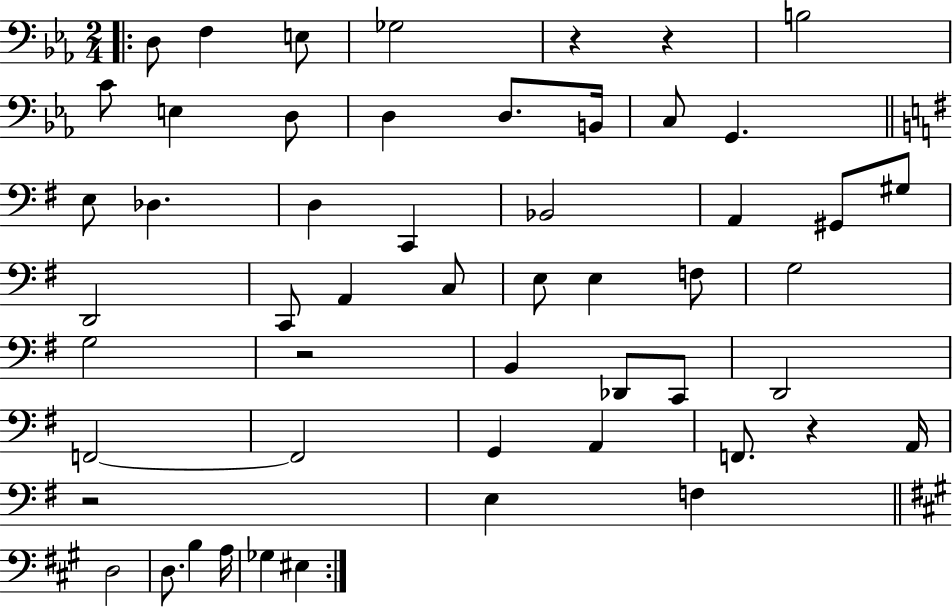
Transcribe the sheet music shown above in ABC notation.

X:1
T:
M:2/4
L:1/8
K:Eb clef=bass
|: D, F,2 =E, | _G,4 | z2 z2 | =B,4 |
C =E,2 D, | D,2 D,3/2 =B,,/2 | C, G,,3 ||
K:Em clef=bass
E, _D,3 | D,2 C,,2 | _B,,4 | A,,2 ^G,, ^G, |
D,,4 | C,, A,,2 C, | E, E,2 =F, | G,4 |
G,4 | z4 | B,,2 _D,, C,, | D,,4 |
=F,,4- | =F,,4 | G,,2 A,,2 | =F,,3/2 z2 A,,/2 |
z4 | E,2 =F,2 ||
K:A clef=bass
D,4 | D,3/2 B,2 A,/2 | _G,2 ^E,2 :|